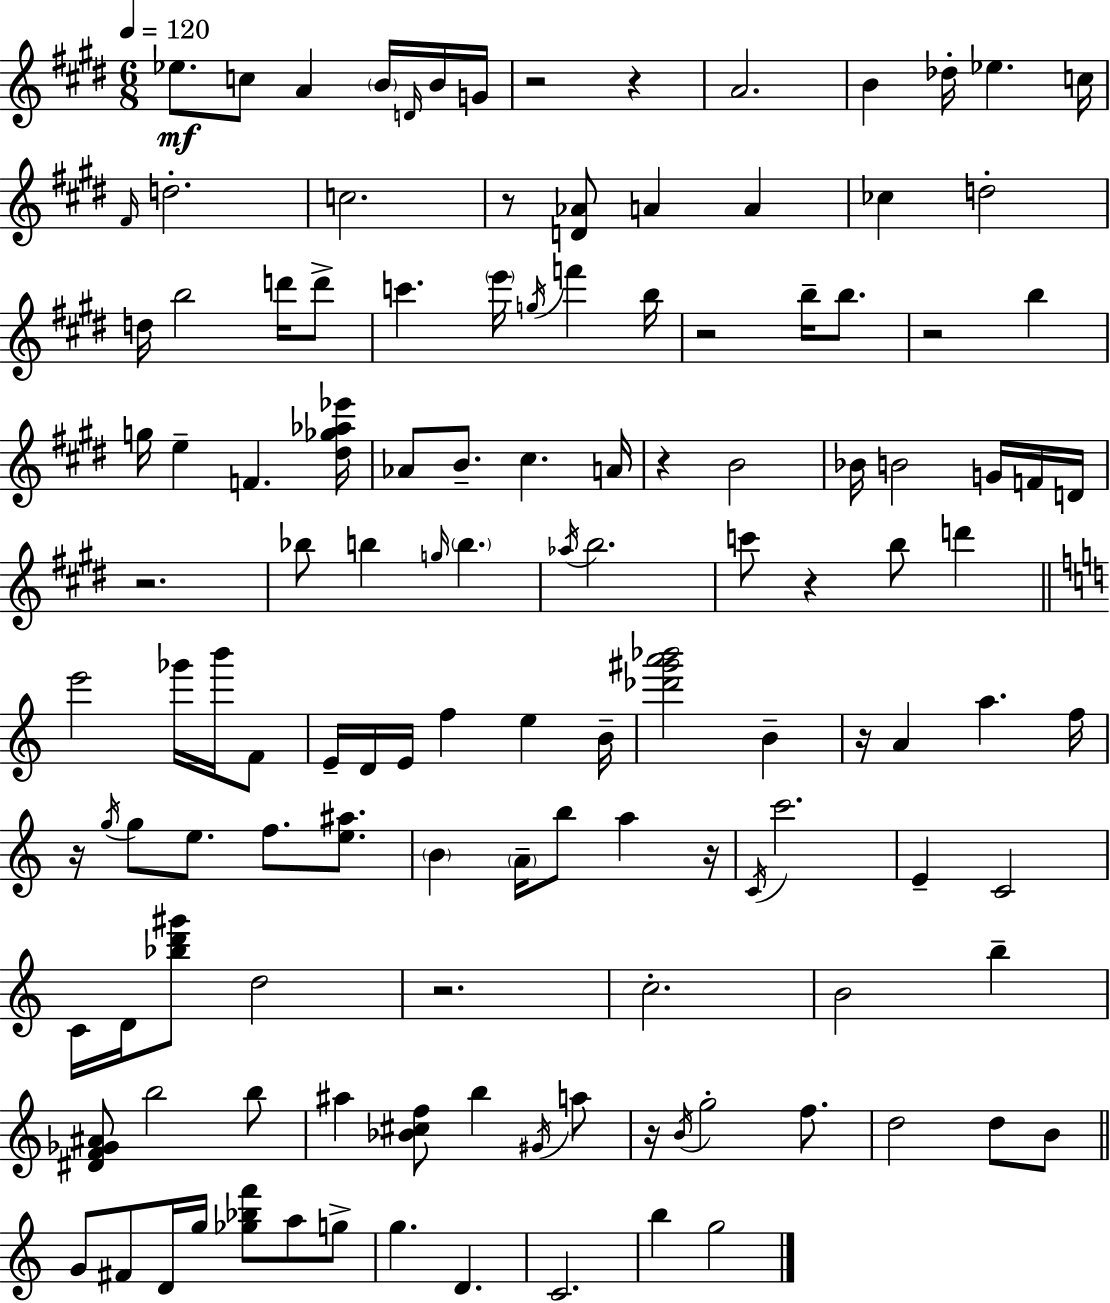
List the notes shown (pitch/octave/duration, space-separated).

Eb5/e. C5/e A4/q B4/s {D4/s} B4/s G4/s R/h R/q A4/h. B4/q Db5/s Eb5/q. C5/s {F#4/s} D5/h. C5/h. R/e [D4,Ab4]/e A4/q A4/q Cb5/q D5/h D5/s B5/h D6/s D6/e C6/q. E6/s {G5/s} F6/q B5/s R/h B5/s B5/e. R/h B5/q G5/s E5/q F4/q. [D#5,Gb5,Ab5,Eb6]/s Ab4/e B4/e. C#5/q. A4/s R/q B4/h Bb4/s B4/h G4/s F4/s D4/s R/h. Bb5/e B5/q {G5/s} B5/q. {Ab5/s} B5/h. C6/e R/q B5/e D6/q E6/h Gb6/s B6/s F4/e E4/s D4/s E4/s F5/q E5/q B4/s [Db6,G#6,A6,Bb6]/h B4/q R/s A4/q A5/q. F5/s R/s {G5/s} G5/e E5/e. F5/e. [E5,A#5]/e. B4/q A4/s B5/e A5/q R/s {C4/s} C6/h. E4/q C4/h C4/s D4/s [Bb5,D6,G#6]/e D5/h R/h. C5/h. B4/h B5/q [D#4,F4,Gb4,A#4]/e B5/h B5/e A#5/q [Bb4,C#5,F5]/e B5/q {G#4/s} A5/e R/s {B4/s} G5/h F5/e. D5/h D5/e B4/e G4/e F#4/e D4/s G5/s [Gb5,Bb5,F6]/e A5/e G5/e G5/q. D4/q. C4/h. B5/q G5/h